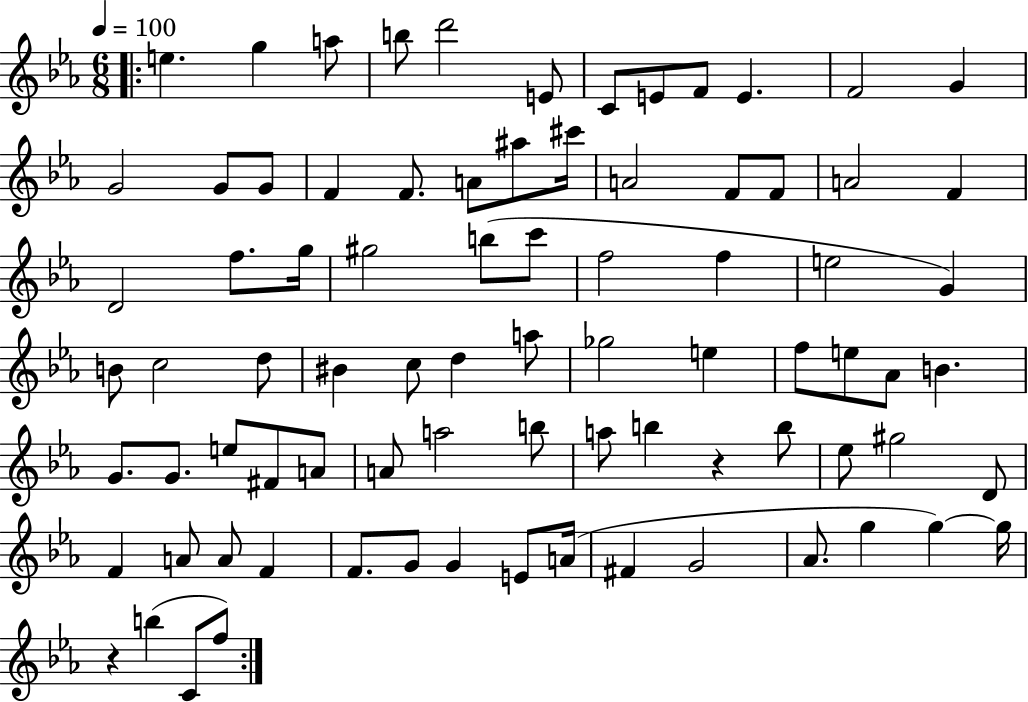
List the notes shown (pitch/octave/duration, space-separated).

E5/q. G5/q A5/e B5/e D6/h E4/e C4/e E4/e F4/e E4/q. F4/h G4/q G4/h G4/e G4/e F4/q F4/e. A4/e A#5/e C#6/s A4/h F4/e F4/e A4/h F4/q D4/h F5/e. G5/s G#5/h B5/e C6/e F5/h F5/q E5/h G4/q B4/e C5/h D5/e B#4/q C5/e D5/q A5/e Gb5/h E5/q F5/e E5/e Ab4/e B4/q. G4/e. G4/e. E5/e F#4/e A4/e A4/e A5/h B5/e A5/e B5/q R/q B5/e Eb5/e G#5/h D4/e F4/q A4/e A4/e F4/q F4/e. G4/e G4/q E4/e A4/s F#4/q G4/h Ab4/e. G5/q G5/q G5/s R/q B5/q C4/e F5/e